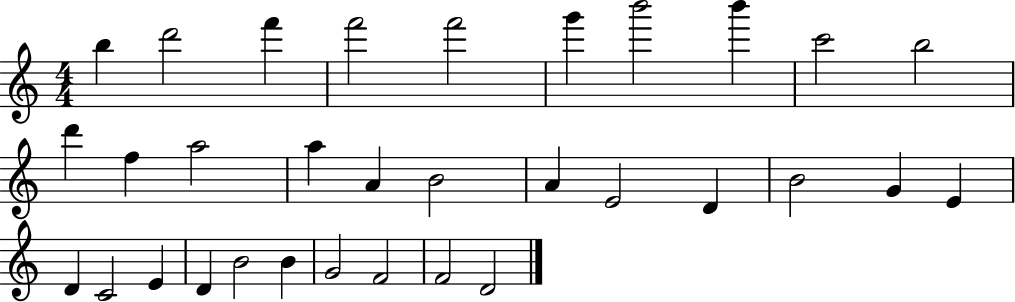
B5/q D6/h F6/q F6/h F6/h G6/q B6/h B6/q C6/h B5/h D6/q F5/q A5/h A5/q A4/q B4/h A4/q E4/h D4/q B4/h G4/q E4/q D4/q C4/h E4/q D4/q B4/h B4/q G4/h F4/h F4/h D4/h